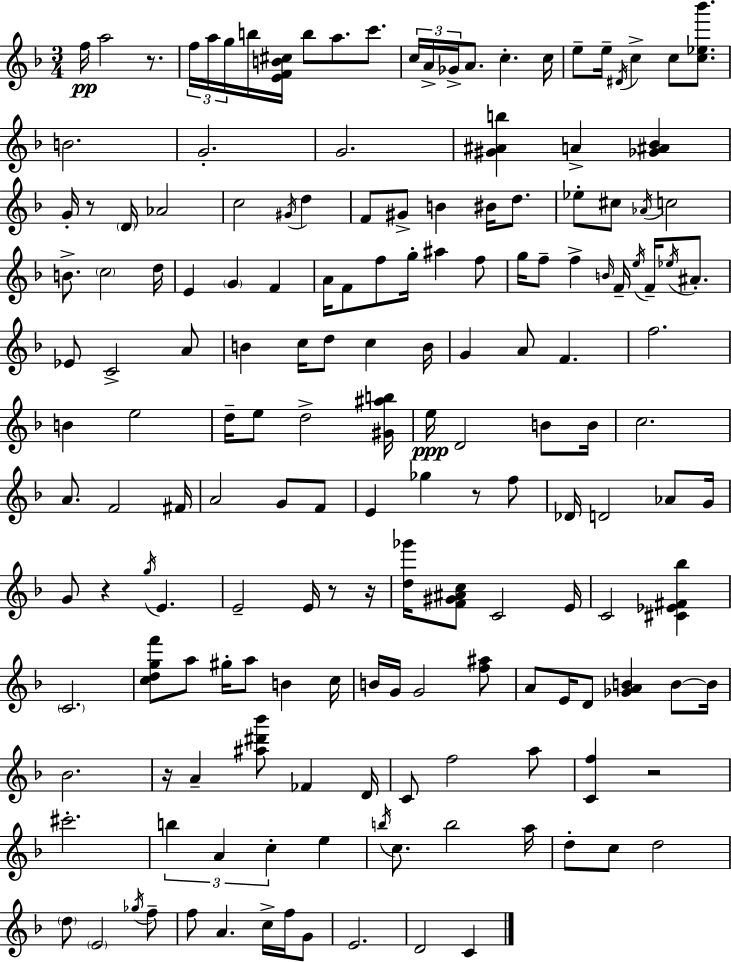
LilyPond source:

{
  \clef treble
  \numericTimeSignature
  \time 3/4
  \key f \major
  f''16\pp a''2 r8. | \tuplet 3/2 { f''16 a''16 g''16 } b''16 <e' f' b' cis''>16 b''8 a''8. c'''8. | \tuplet 3/2 { c''16 a'16-> ges'16-> } a'8. c''4.-. c''16 | e''8-- e''16-- \acciaccatura { dis'16 } c''4-> c''8 <c'' ees'' bes'''>8. | \break b'2. | g'2.-. | g'2. | <gis' ais' b''>4 a'4-> <ges' ais' bes'>4 | \break g'16-. r8 \parenthesize d'16 aes'2 | c''2 \acciaccatura { gis'16 } d''4 | f'8 gis'8-> b'4 bis'16 d''8. | ees''8-. cis''8 \acciaccatura { aes'16 } c''2 | \break b'8.-> \parenthesize c''2 d''16 | e'4 \parenthesize g'4 f'4 | a'16 f'8 f''8 g''16-. ais''4 f''8 | g''16 f''8-- f''4-> \grace { b'16 } f'16-- \acciaccatura { e''16 } f'16-- \acciaccatura { ees''16 } ais'8.-. | \break ees'8 c'2-> a'8 | b'4 c''16 d''8 c''4 b'16 | g'4 a'8 f'4. | f''2. | \break b'4 e''2 | d''16-- e''8 d''2-> <gis' ais'' b''>16 | e''16\ppp d'2 b'8 b'16 | c''2. | \break a'8. f'2 fis'16 | a'2 g'8 f'8 | e'4 ges''4 r8 f''8 | des'16 d'2 aes'8 g'16 | \break g'8 r4 \acciaccatura { g''16 } e'4. | e'2-- e'16 r8 r16 | <d'' ges'''>16 <f' gis' ais' c''>8 c'2 e'16 | c'2 <cis' ees' fis' bes''>4 | \break \parenthesize c'2. | <c'' d'' g'' f'''>8 a''8 gis''16-. a''8 b'4 c''16 | b'16 g'16 g'2 <f'' ais''>8 | a'8 e'16 d'8 <ges' a' b'>4 b'8~ b'16 | \break bes'2. | r16 a'4-- <ais'' dis''' bes'''>8 fes'4 d'16 | c'8 f''2 a''8 | <c' f''>4 r2 | \break cis'''2.-. | \tuplet 3/2 { b''4 a'4 c''4-. } e''4 | \acciaccatura { b''16 } c''8. b''2 a''16 | d''8-. c''8 d''2 | \break \parenthesize d''8 \parenthesize e'2 \acciaccatura { ges''16 } f''8-- | f''8 a'4. c''16-> f''16 g'8 | e'2. | d'2 c'4 | \break \bar "|."
}